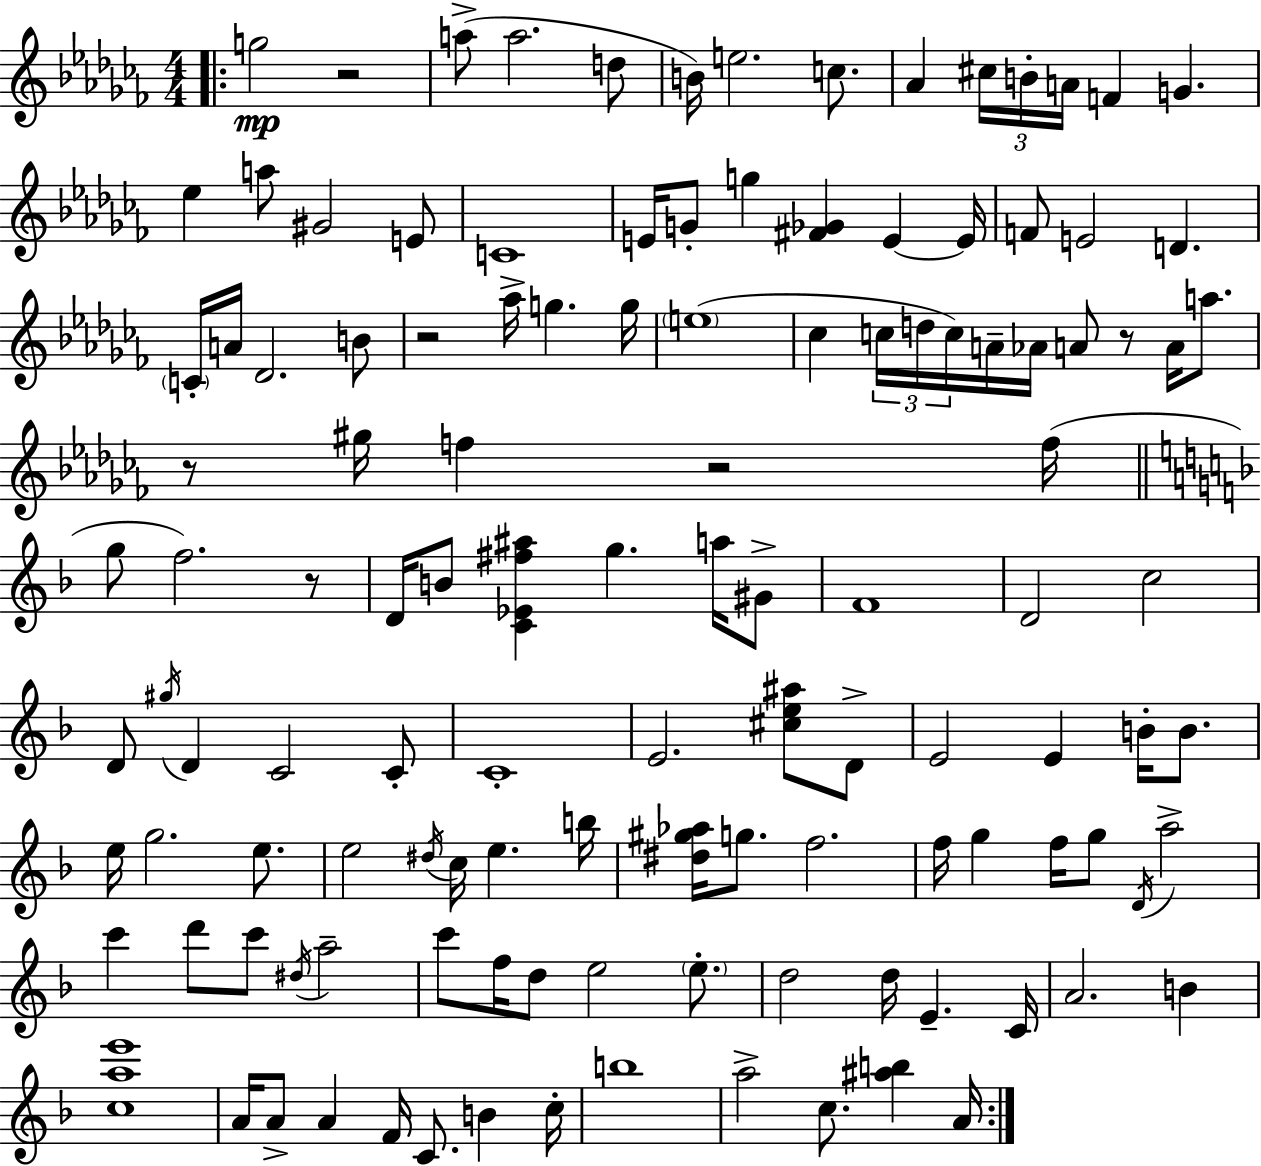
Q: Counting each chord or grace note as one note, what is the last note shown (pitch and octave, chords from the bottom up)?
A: A4